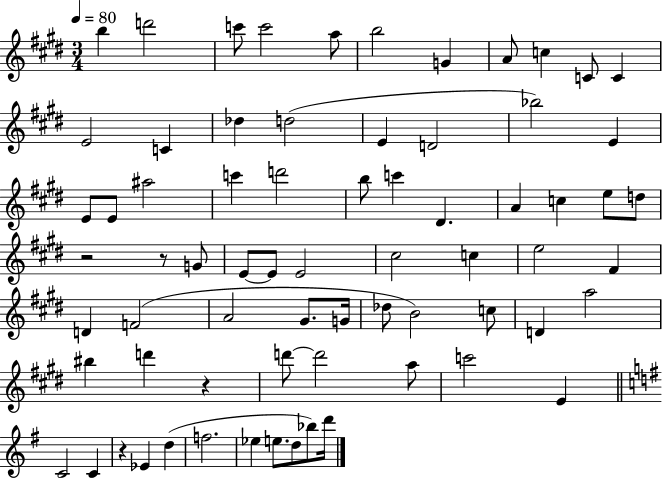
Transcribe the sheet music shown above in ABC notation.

X:1
T:
M:3/4
L:1/8
Q:1/4=80
K:E
b2 =d'4 | =c' =c'4 a | b4 =G2 | A =c2 =C =C2 |
E4 =C2 | _d2 (=d4 | E2 =D4 | _b4) E2 |
E E ^a4 | =c'2 =d'4 | b =c'2 D3 | A2 =c2 e =d |
z4 z =G | E- E E4 | c4 =c2 | e4 F2 |
=D2 (=F4 | A4 G3/2 =G/2 | _d B4) =c | =D2 a4 |
^b2 =d'2 z2 | =d'- =d'4 a | =c'4 E2 ||
K:G
C4 C2 | z2 _E2 (d2 | =f6 | _e2 =e3/2 d _b) d'/2 |]